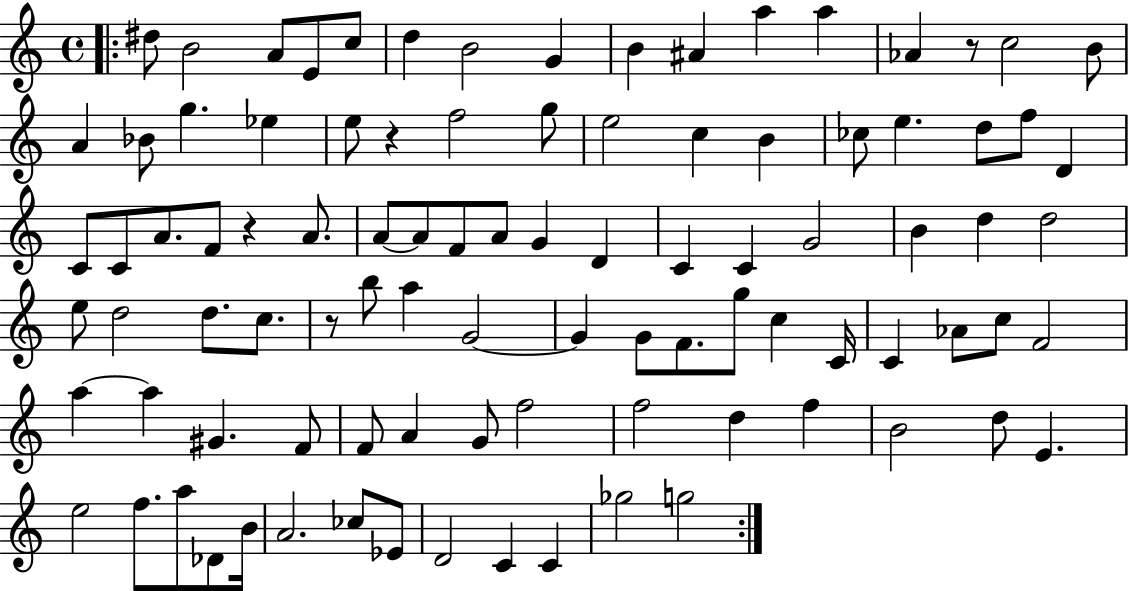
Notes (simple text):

D#5/e B4/h A4/e E4/e C5/e D5/q B4/h G4/q B4/q A#4/q A5/q A5/q Ab4/q R/e C5/h B4/e A4/q Bb4/e G5/q. Eb5/q E5/e R/q F5/h G5/e E5/h C5/q B4/q Cb5/e E5/q. D5/e F5/e D4/q C4/e C4/e A4/e. F4/e R/q A4/e. A4/e A4/e F4/e A4/e G4/q D4/q C4/q C4/q G4/h B4/q D5/q D5/h E5/e D5/h D5/e. C5/e. R/e B5/e A5/q G4/h G4/q G4/e F4/e. G5/e C5/q C4/s C4/q Ab4/e C5/e F4/h A5/q A5/q G#4/q. F4/e F4/e A4/q G4/e F5/h F5/h D5/q F5/q B4/h D5/e E4/q. E5/h F5/e. A5/e Db4/e B4/s A4/h. Cb5/e Eb4/e D4/h C4/q C4/q Gb5/h G5/h